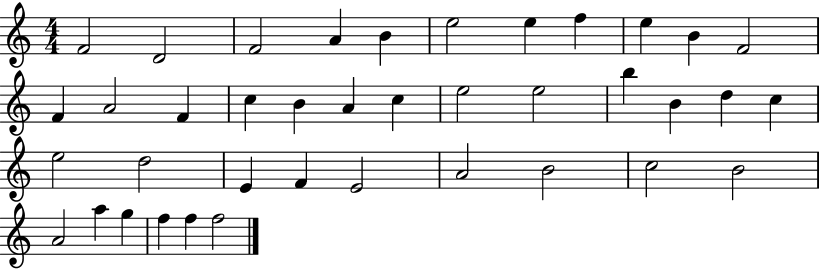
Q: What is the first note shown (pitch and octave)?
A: F4